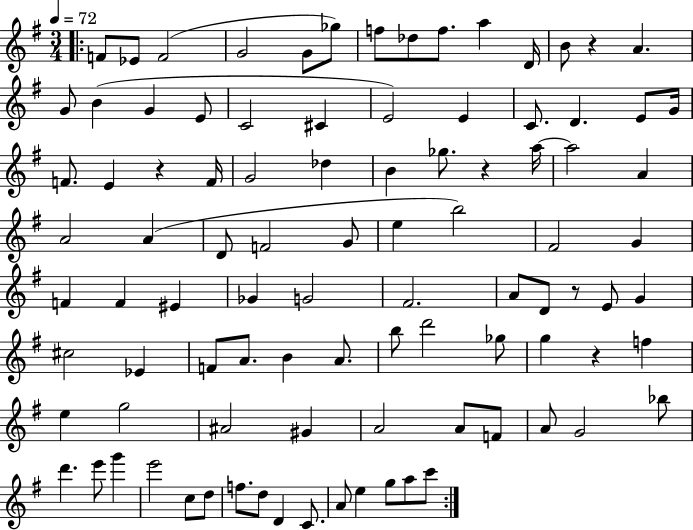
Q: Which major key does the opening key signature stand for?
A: G major